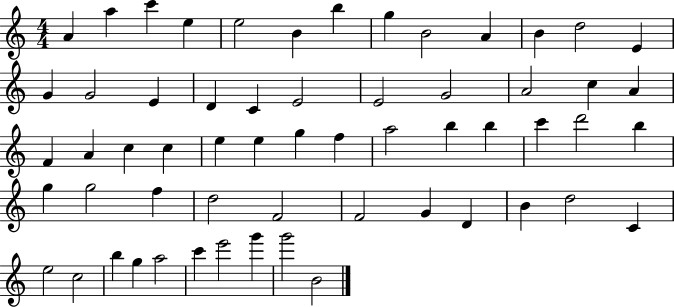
X:1
T:
M:4/4
L:1/8
K:C
A2 a2 c'2 e2 | e4 B2 b2 | g2 B4 A2 | B2 d4 E2 |
G2 G4 E2 | D2 C2 E4 | E4 G4 | A4 c2 A2 |
F2 A2 c2 c2 | e2 e2 g2 f2 | a4 b2 b2 | c'2 d'4 b2 |
g2 g4 f2 | d4 F4 | F4 G2 D2 | B2 d4 C2 |
e4 c4 | b2 g2 a4 | c'2 e'4 g'2 | g'4 B4 |]